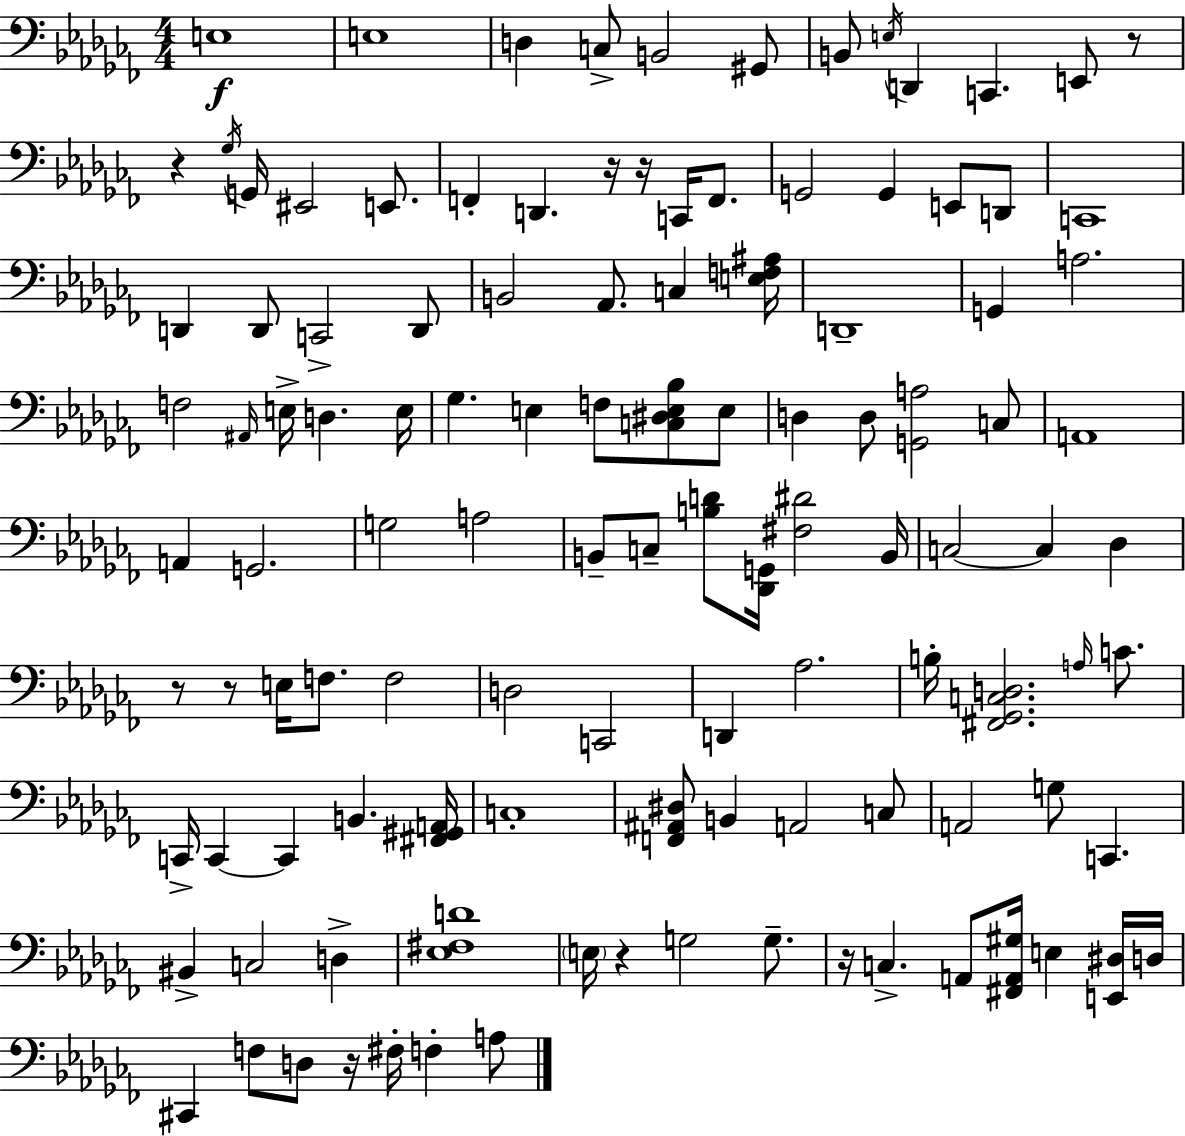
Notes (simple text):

E3/w E3/w D3/q C3/e B2/h G#2/e B2/e {E3/s} D2/q C2/q. E2/e R/e R/q {Gb3/s} G2/s E#2/h E2/e. F2/q D2/q. R/s R/s C2/s F2/e. G2/h G2/q E2/e D2/e C2/w D2/q D2/e C2/h D2/e B2/h Ab2/e. C3/q [E3,F3,A#3]/s D2/w G2/q A3/h. F3/h {A#2/s} E3/s D3/q. E3/s Gb3/q. E3/q F3/e [C3,D#3,E3,Bb3]/e E3/e D3/q D3/e [G2,A3]/h C3/e A2/w A2/q G2/h. G3/h A3/h B2/e C3/e [B3,D4]/e [Db2,G2]/s [F#3,D#4]/h B2/s C3/h C3/q Db3/q R/e R/e E3/s F3/e. F3/h D3/h C2/h D2/q Ab3/h. B3/s [F#2,Gb2,C3,D3]/h. {A3/s} C4/e. C2/s C2/q C2/q B2/q. [F#2,G#2,A2]/s C3/w [F2,A#2,D#3]/e B2/q A2/h C3/e A2/h G3/e C2/q. B#2/q C3/h D3/q [Eb3,F#3,D4]/w E3/s R/q G3/h G3/e. R/s C3/q. A2/e [F#2,A2,G#3]/s E3/q [E2,D#3]/s D3/s C#2/q F3/e D3/e R/s F#3/s F3/q A3/e